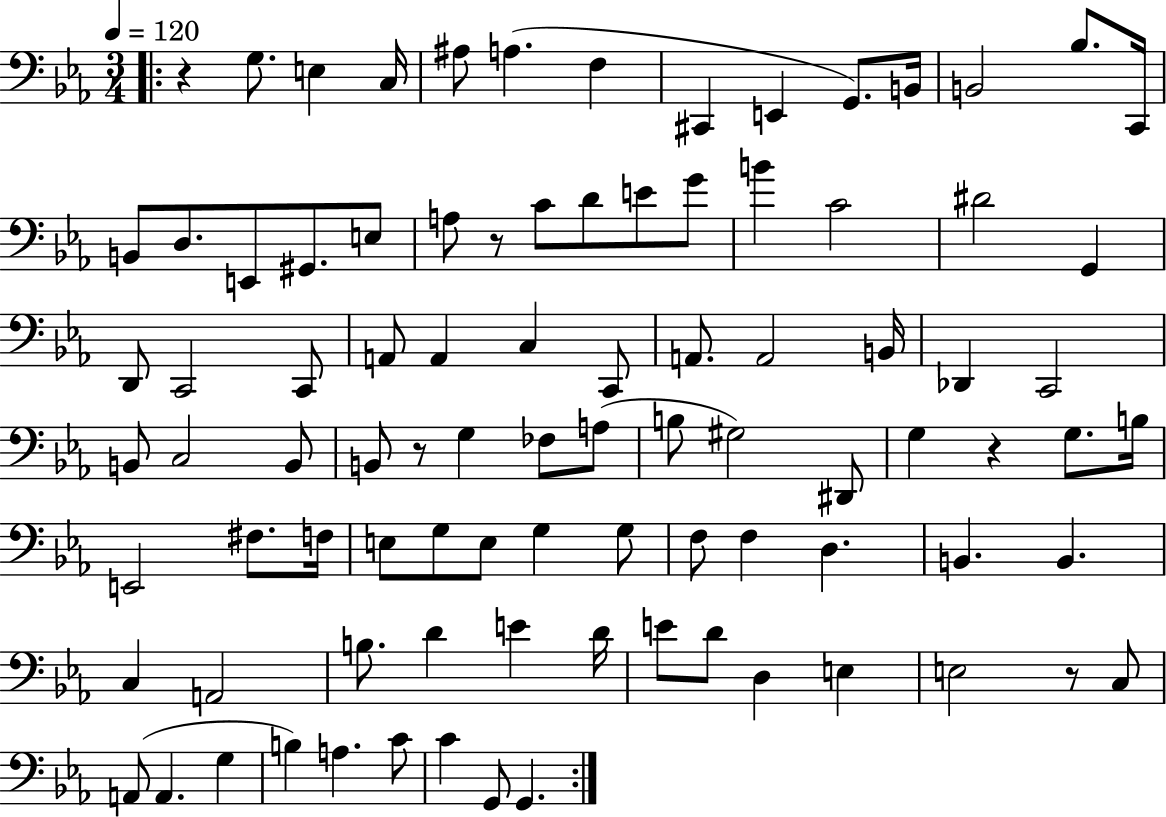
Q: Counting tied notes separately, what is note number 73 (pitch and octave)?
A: D4